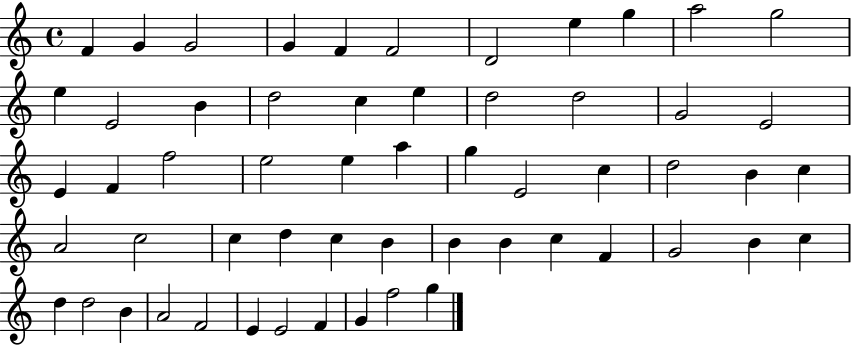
X:1
T:
M:C
L:1/8
K:C
F2 G2 G4 | G2 F2 F4 | D4 e2 g2 | a4 g4 |
e2 E4 B2 | d4 c2 e2 | d4 d4 | G4 E4 |
E2 F2 f4 | e4 e2 a2 | g2 E4 c2 | d4 B2 c2 |
A4 c4 | c2 d2 c2 B2 | B2 B2 c2 F2 | G4 B2 c2 |
d2 d4 B2 | A4 F4 | E2 E4 F2 | G2 f4 g2 |]